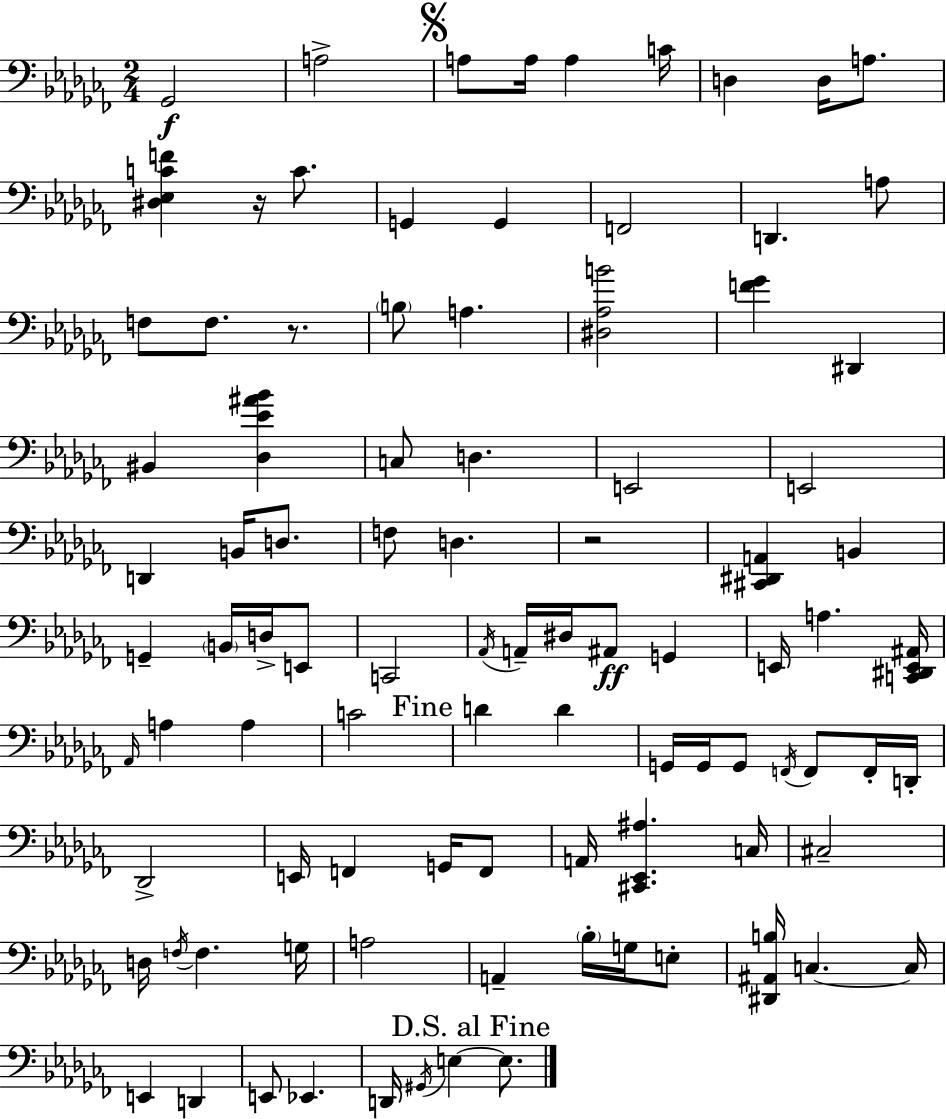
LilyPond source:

{
  \clef bass
  \numericTimeSignature
  \time 2/4
  \key aes \minor
  ges,2\f | a2-> | \mark \markup { \musicglyph "scripts.segno" } a8 a16 a4 c'16 | d4 d16 a8. | \break <dis ees c' f'>4 r16 c'8. | g,4 g,4 | f,2 | d,4. a8 | \break f8 f8. r8. | \parenthesize b8 a4. | <dis aes b'>2 | <f' ges'>4 dis,4 | \break bis,4 <des ees' ais' bes'>4 | c8 d4. | e,2 | e,2 | \break d,4 b,16 d8. | f8 d4. | r2 | <cis, dis, a,>4 b,4 | \break g,4-- \parenthesize b,16 d16-> e,8 | c,2 | \acciaccatura { aes,16 } a,16-- dis16 ais,8\ff g,4 | e,16 a4. <c, dis, e, ais,>16 | \break \grace { aes,16 } a4 a4 | c'2 | \once \override Score.RehearsalMark.break-visibility = #begin-of-line-invisible \once \override Score.RehearsalMark.self-alignment-X = #RIGHT \mark "Fine" d'4 d'4 | g,16 g,16 g,8 \acciaccatura { f,16 } f,8 f,16-. d,16-. | \break des,2-> | e,16 f,4 g,16 f,8 | a,16 <cis, ees, ais>4. c16 | cis2-- | \break d16 \acciaccatura { f16 } f4. g16 | a2 | a,4-- \parenthesize bes16-. g16 e8-. | <dis, ais, b>16 c4.~ c16 | \break e,4 d,4 | e,8 ees,4. | d,16 \acciaccatura { gis,16 } e4~ e8. | \once \override Score.RehearsalMark.break-visibility = #begin-of-line-invisible \once \override Score.RehearsalMark.self-alignment-X = #RIGHT \mark "D.S. al Fine" \bar "|."
}